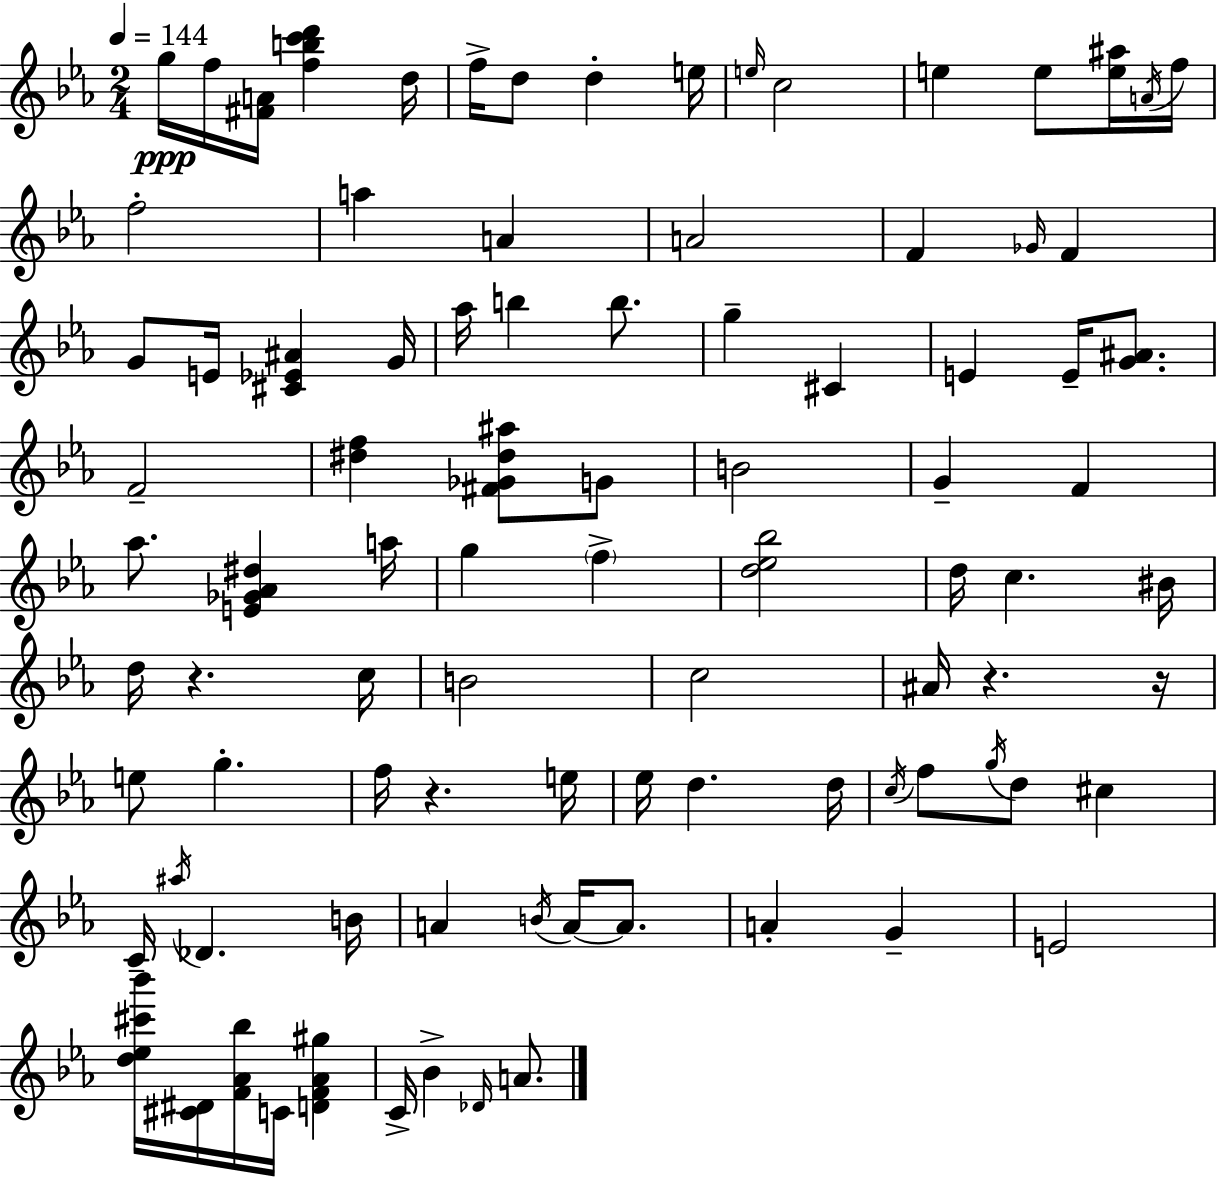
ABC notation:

X:1
T:
M:2/4
L:1/8
Q:1/4=144
K:Cm
!ppp!g/2 f/2 [^F=A]/2 [=f=bc'd']2 d/2 | !accent!f/2 d .d2 =e/2 | {=e/2} c4 | =e2 =e [=e^a]/2 {/=A/2} f/2 |
.f4 | =a2 =A2 | =A4 | F2 {_G/2} F2 |
G =E/2 [^C_E^A]2 G/2 | a/2 =b2 =b3/2 | !tenuto!g2 ^C2 | =E2 !tenuto!=E/2 [G^A]3/2 |
!tenuto!F4 | [^df]2 [^F_G^d^a] =G | =B4 | !tenuto!G2 F2 |
a3/2 [=E_GA^d]2 =a/2 | g2 !accent!f2 | [deb]4 | d/2 c3 ^B/2 |
d/2 z3 c/2 | =B4 | c4 | ^A/2 z3 z/2 |
=e .g3 | f/2 z3 =e/2 | e/2 d3 d/2 | {/c/2} f {/g/2} d ^c2 |
!tenuto!C/2 {/^a/2} _D3 =B/2 | =A2 {/=B/2} =A/2- =A3/2 | .=A2 !tenuto!G2 | =E4 |
[de^c'b']/2 [^C^D]/2 [FAb]/2 =C/2 [=DFA^g]2 | !accent!C/2 !accent!B2 {_D/2} =A3/2 |]